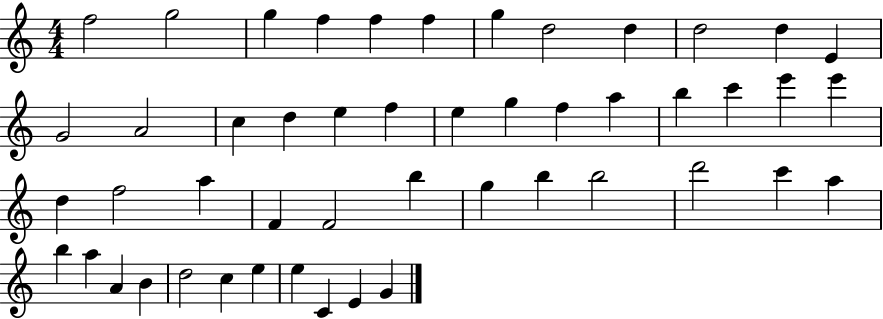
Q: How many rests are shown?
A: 0